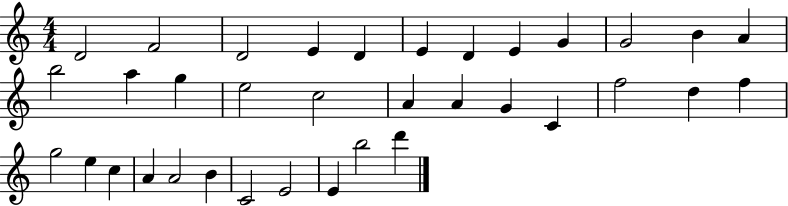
{
  \clef treble
  \numericTimeSignature
  \time 4/4
  \key c \major
  d'2 f'2 | d'2 e'4 d'4 | e'4 d'4 e'4 g'4 | g'2 b'4 a'4 | \break b''2 a''4 g''4 | e''2 c''2 | a'4 a'4 g'4 c'4 | f''2 d''4 f''4 | \break g''2 e''4 c''4 | a'4 a'2 b'4 | c'2 e'2 | e'4 b''2 d'''4 | \break \bar "|."
}